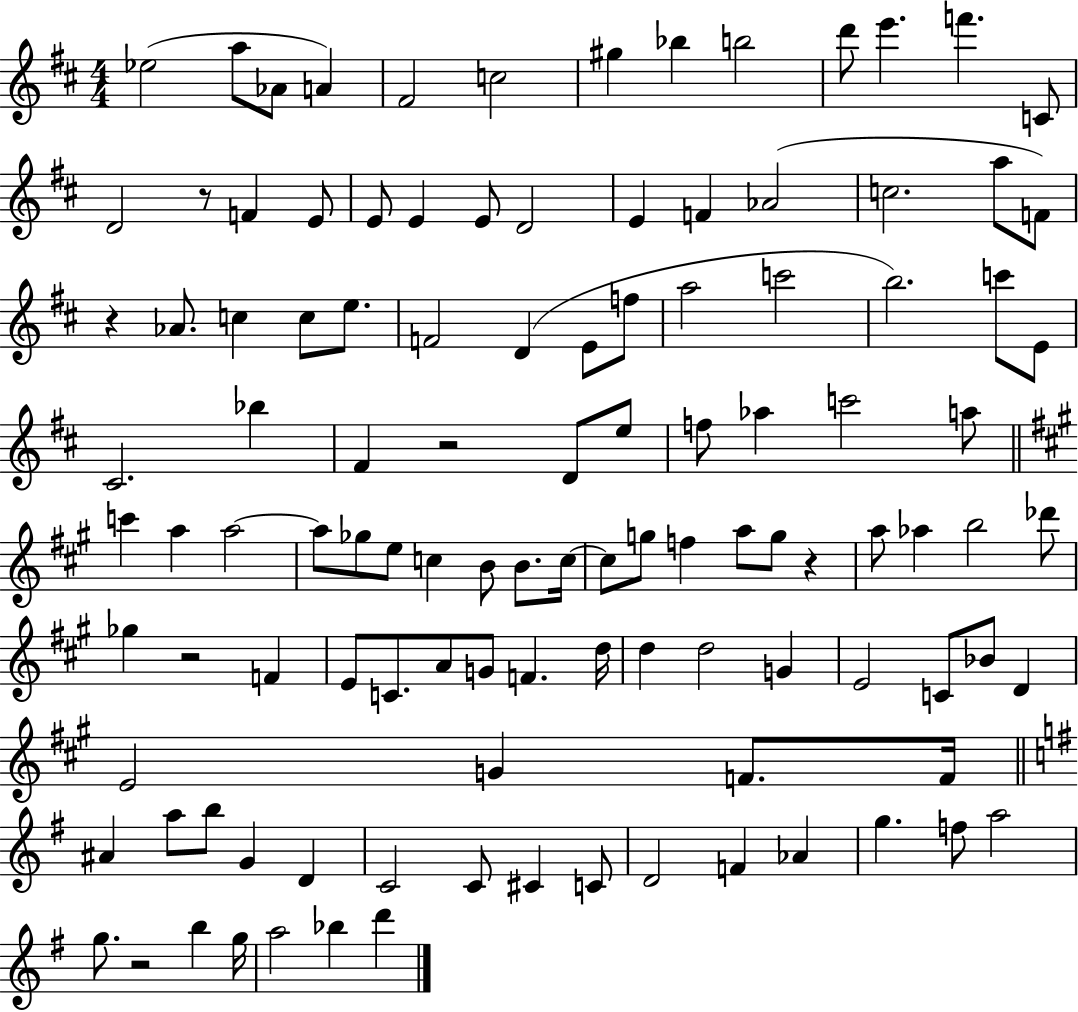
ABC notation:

X:1
T:
M:4/4
L:1/8
K:D
(_e4 a _A =A2) | F4 =c4 | ^g2 _b2 =b4 | d' e'3 =f'3 =C |
D4 z =F2 E | E E2 E D4 | E2 =F2 (_A4 | =c6 a =F) |
z2 _A3/2 =c2 =c e3/2 | =F4 (D2 E =f | a4 =c'4 | b6) =c' E |
C6 _b2 | F2 z4 D e | =f _a2 =c'4 =a ||
K:A
=c'2 a2 a4- | a _g e =c2 B B3/2 =c/2- | =c =g =f2 a =g z2 | a _a2 b4 _d' |
_g2 z4 =F2 | E =C3/2 A =G =F3 d/2 | d2 d4 =G2 | E4 =C _B D2 |
E4 =G2 =F3/2 =F/2 ||
K:Em
^A2 =a b G2 D2 | C4 C ^C2 =C | D4 =F2 _A2 | g3 =f a4 |
g3/2 z4 b2 g/2 | a4 _b2 d'2 |]